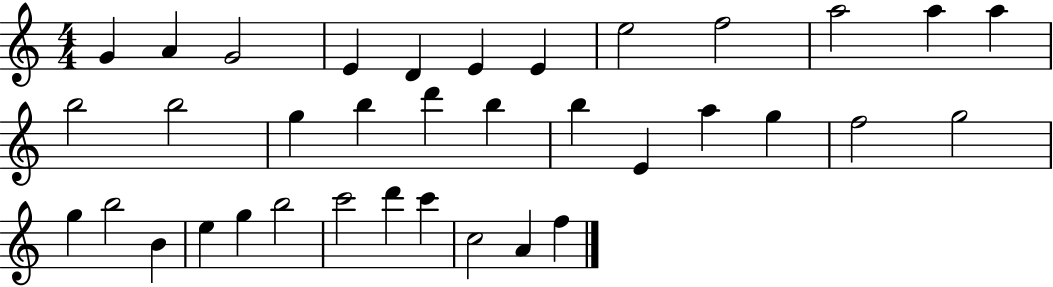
G4/q A4/q G4/h E4/q D4/q E4/q E4/q E5/h F5/h A5/h A5/q A5/q B5/h B5/h G5/q B5/q D6/q B5/q B5/q E4/q A5/q G5/q F5/h G5/h G5/q B5/h B4/q E5/q G5/q B5/h C6/h D6/q C6/q C5/h A4/q F5/q